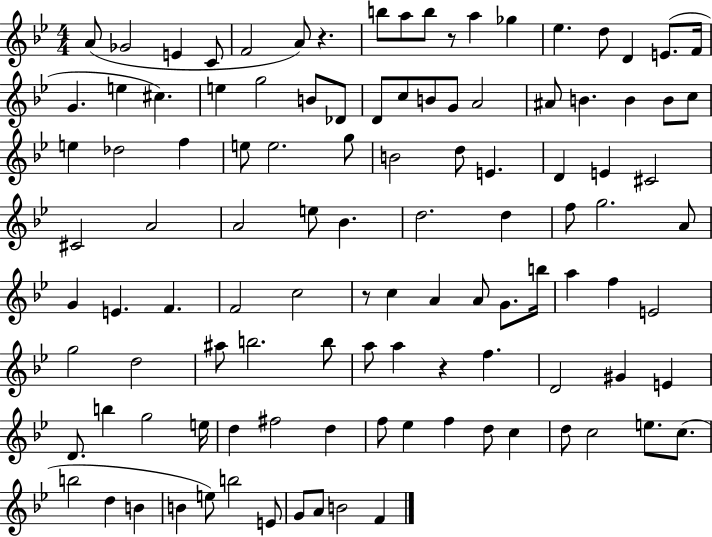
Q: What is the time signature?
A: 4/4